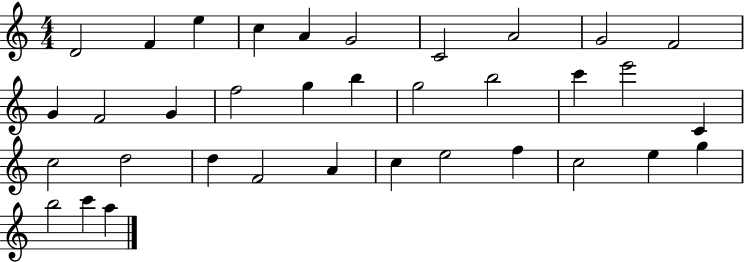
D4/h F4/q E5/q C5/q A4/q G4/h C4/h A4/h G4/h F4/h G4/q F4/h G4/q F5/h G5/q B5/q G5/h B5/h C6/q E6/h C4/q C5/h D5/h D5/q F4/h A4/q C5/q E5/h F5/q C5/h E5/q G5/q B5/h C6/q A5/q